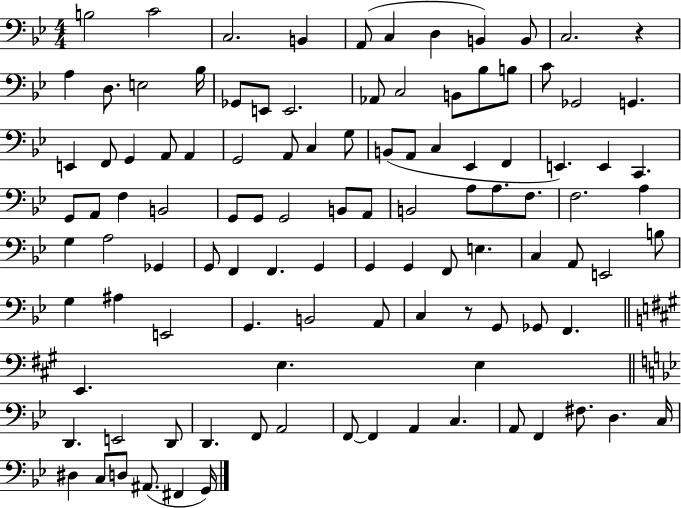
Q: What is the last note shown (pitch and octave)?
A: G2